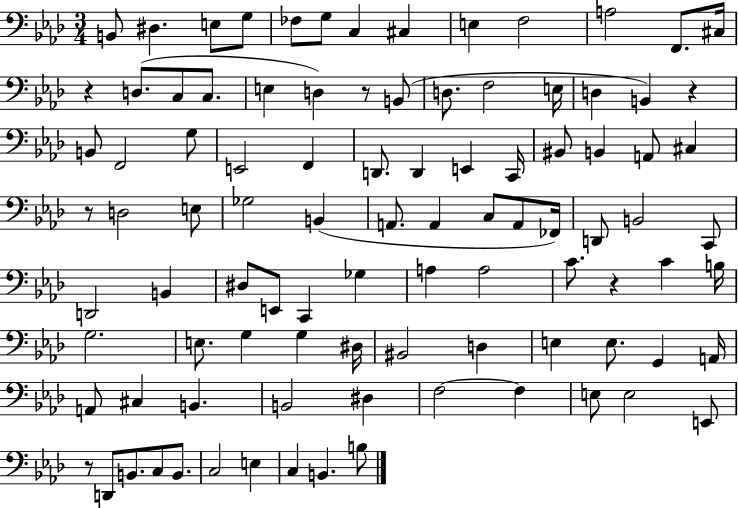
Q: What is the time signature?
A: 3/4